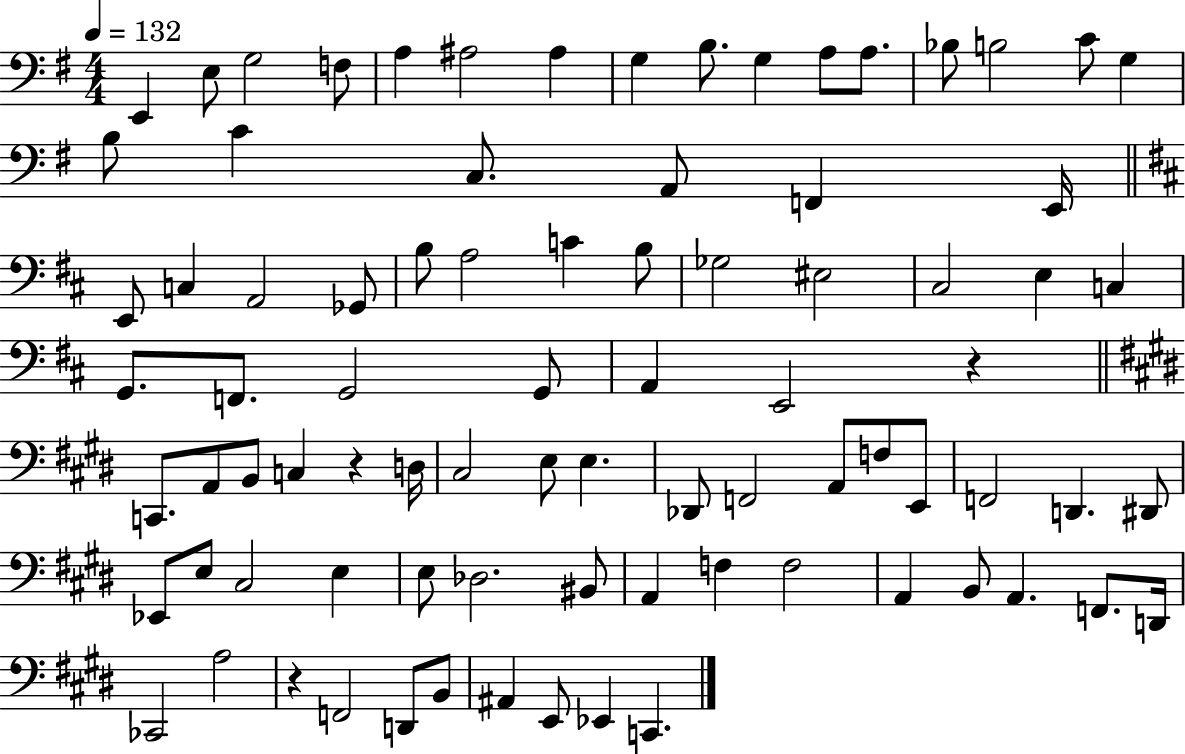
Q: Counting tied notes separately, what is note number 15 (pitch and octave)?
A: C4